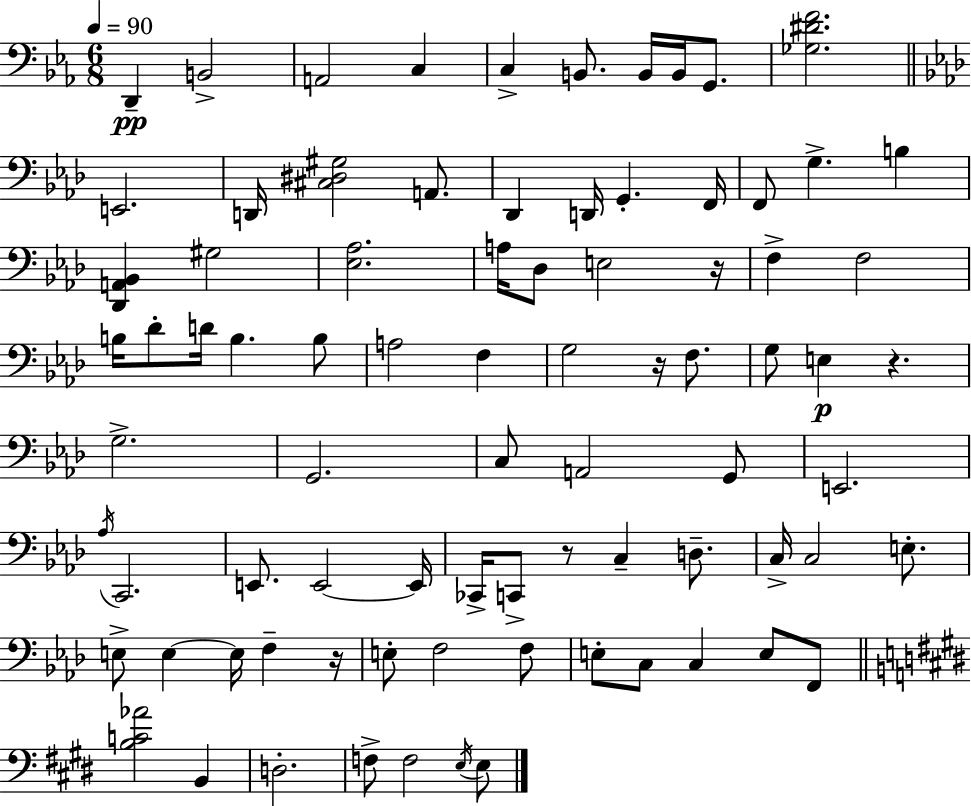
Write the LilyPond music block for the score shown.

{
  \clef bass
  \numericTimeSignature
  \time 6/8
  \key c \minor
  \tempo 4 = 90
  d,4--\pp b,2-> | a,2 c4 | c4-> b,8. b,16 b,16 g,8. | <ges dis' f'>2. | \break \bar "||" \break \key f \minor e,2. | d,16 <cis dis gis>2 a,8. | des,4 d,16 g,4.-. f,16 | f,8 g4.-> b4 | \break <des, a, bes,>4 gis2 | <ees aes>2. | a16 des8 e2 r16 | f4-> f2 | \break b16 des'8-. d'16 b4. b8 | a2 f4 | g2 r16 f8. | g8 e4\p r4. | \break g2.-> | g,2. | c8 a,2 g,8 | e,2. | \break \acciaccatura { aes16 } c,2. | e,8. e,2~ e,16 | ces,16-> c,8-> r8 c4-- d8.-- | c16-> c2 e8.-. | \break e8-> e4~ e16 f4-- r16 | e8-. f2 f8 | e8-. c8 c4 e8 f,8 | \bar "||" \break \key e \major <b c' aes'>2 b,4 | d2.-. | f8-> f2 \acciaccatura { e16 } e8 | \bar "|."
}